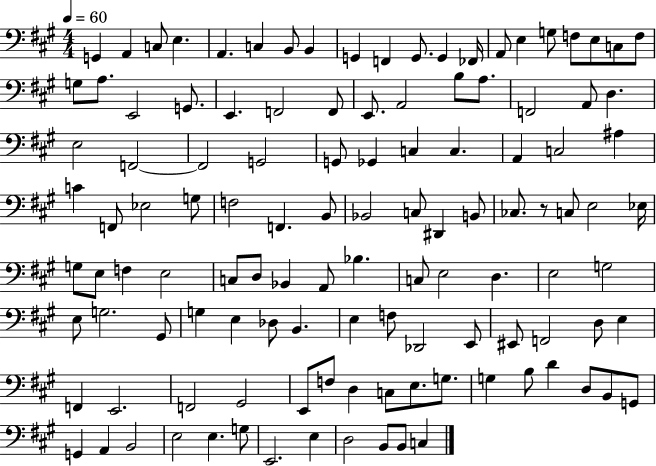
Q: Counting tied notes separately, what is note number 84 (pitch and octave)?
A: Db2